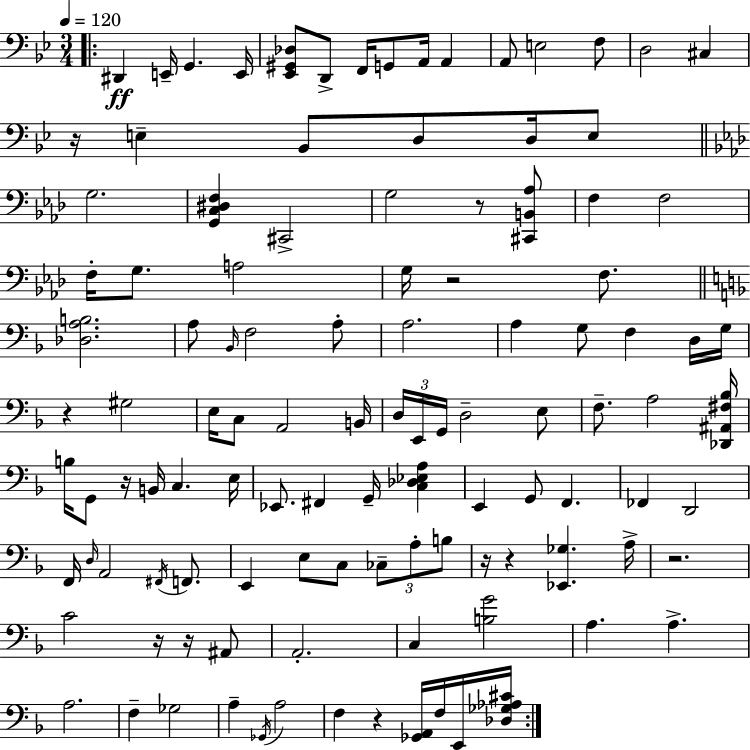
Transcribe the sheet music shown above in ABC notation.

X:1
T:
M:3/4
L:1/8
Q:1/4=120
K:Gm clef=bass
|: !ff!^D,,2 !tenuto!=E,,/2 G,,3 =E,,/2 | [E,,^G,,_D,] !accent!=D,, F,,/2 =G,, A,,/2 A,,2 | A,, =E,4 F, | D,4 ^C,2 |
z/2 !tenuto!=E,2 B,, D, D,/2 =E, ||
K:Ab clef=bass
G,6 | [G,,C,^D,F,]2 !accent!^C,,4 | G,4 z [^C,,=B,,A,] | F,2 F,4 |
.F,/2 G,3/2 =A,4 | G,/2 z4 F,3/2 ||
K:Dm clef=bass
[_D,A,=B,]6 | A, {B,,/2} F,4 .A, | A,6 | A,2 G, F,2 D,/2 G,/2 |
z2 ^G,4 | E,/2 C, A,,4 =B,,/2 | (3D,/2 E,,/2 G,,/2 !tenuto!D,4 E, | !tenuto!F,3/2 A,4 [_D,,^A,,^F,B,]/2 |
=B,/2 G,, z/2 =B,,/2 C,3 E,/2 | _E,,3/2 ^F,,2 !tenuto!G,,/2 [C,_D,_E,A,]2 | E,,2 G,, F,,3 | _F,,2 D,,4 |
F,,/2 {D,/2} A,,4 {/^F,,/2} =F,,3/2 | E,,2 E, C, (3!tenuto!_C, .A, =B, | z/2 z2 [_E,,_G,]3 !accent!A,/2 | z6 |
C4 z/2 z/2 ^A,, | .A,,6 | C,2 [=B,G]4 | A,3 !accent!A,3 |
A,6 | !tenuto!F,2 _G,4 | !tenuto!A,2 {/_G,,/2} A,4 | F,2 z2 [_G,,A,,]/2 F,/2 E,,/2 [_D,_G,_A,^C]/2 :|